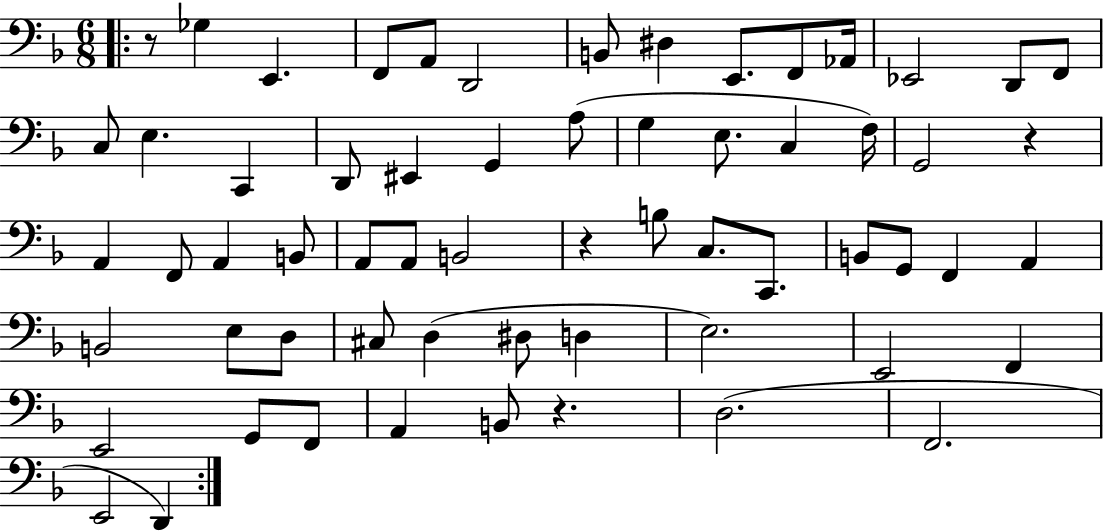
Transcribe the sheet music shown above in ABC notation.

X:1
T:
M:6/8
L:1/8
K:F clef=bass
|: z _G,2 E,,3 | F,, A,, D,,4 | =B,, ^D,2 E,,3/2 F,, _A,,/2 | _E,,4 D,, F,, |
C, E,3 C,,2 | D,, ^E,,2 G,,2 (A, | G,2 E,3/2 C,2 F,/2) | G,,4 z2 |
A,,2 F,, A,,2 =B,, | A,, A,, =B,,4 | z2 =B, C,3/2 C,,3/2 | =B,, G,, F,,2 A,,2 |
=B,,4 E, D, | ^C, (D,2 ^D, =D,2 | E,6) | E,,4 F,,2 |
E,,4 G,, F,, | A,,2 =B,, z3 | (D,6 | F,,6 |
E,,4 D,,2) :|